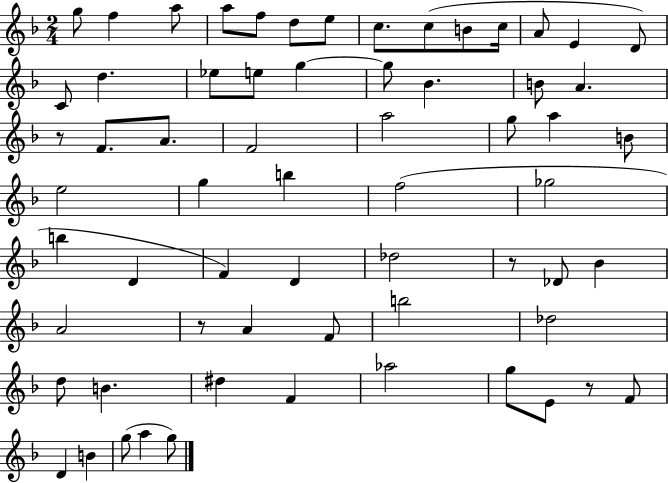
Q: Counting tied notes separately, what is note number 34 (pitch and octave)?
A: F5